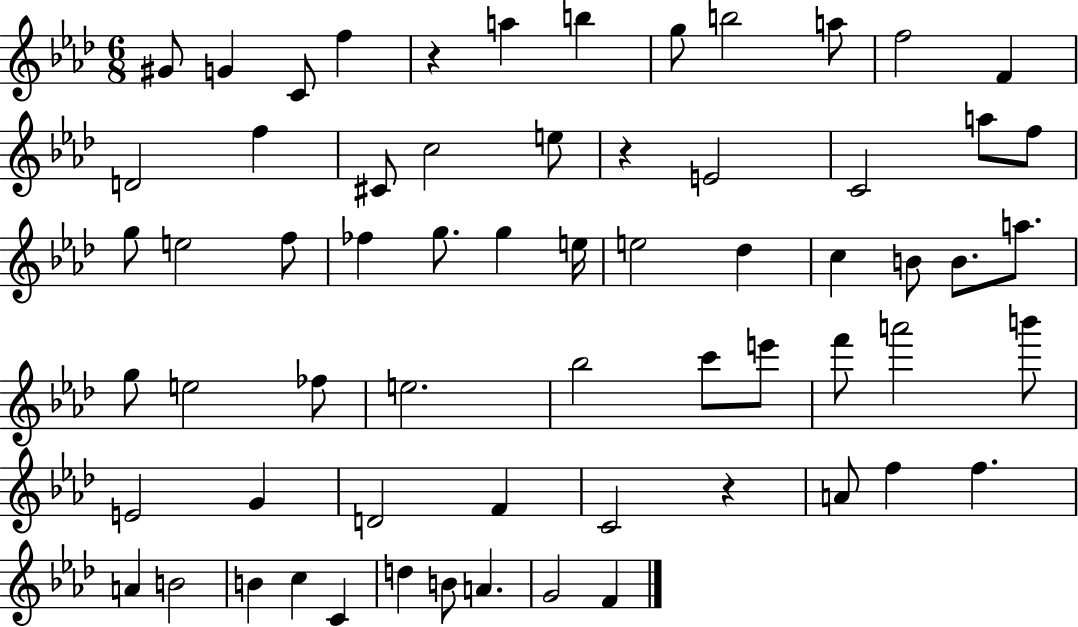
X:1
T:
M:6/8
L:1/8
K:Ab
^G =G2 C f2 | z2 =a2 =b2 | g =b4 =a | f4 F2 |
=D4 f2 | ^C =c4 =e | z2 =E4 | C4 =a f |
g =e4 f | _f2 g3/2 g2 =e/2 | =e4 d2 | c2 =B =B3/2 =a3/2 |
g =e4 _f | =e6 | b4 c' =e' | f' =a'4 =b' |
=E4 G2 | =D4 F2 | C4 z2 | =A f2 f3 |
=A2 =B4 | =B2 c2 C2 | =d2 =B =A3 | G4 F2 |]